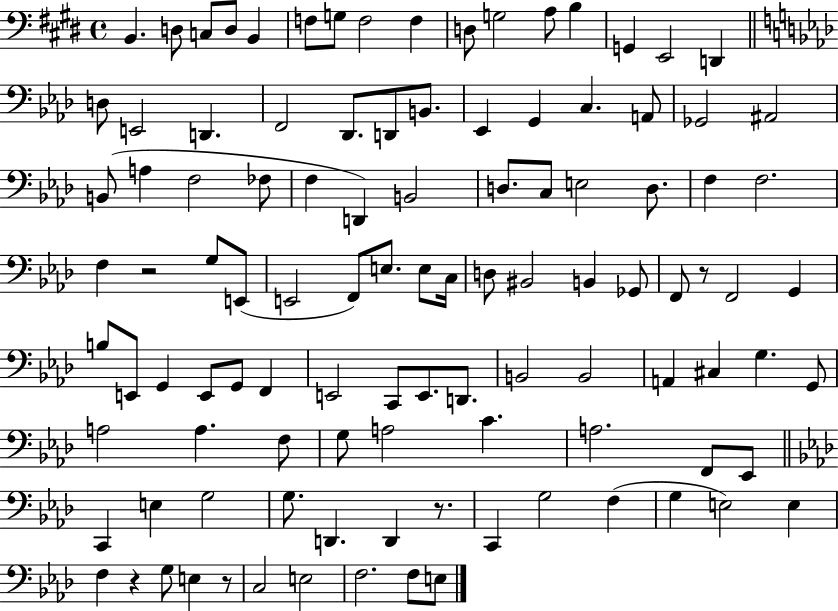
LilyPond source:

{
  \clef bass
  \time 4/4
  \defaultTimeSignature
  \key e \major
  b,4. d8 c8 d8 b,4 | f8 g8 f2 f4 | d8 g2 a8 b4 | g,4 e,2 d,4 | \break \bar "||" \break \key aes \major d8 e,2 d,4. | f,2 des,8. d,8 b,8. | ees,4 g,4 c4. a,8 | ges,2 ais,2 | \break b,8( a4 f2 fes8 | f4 d,4) b,2 | d8. c8 e2 d8. | f4 f2. | \break f4 r2 g8 e,8( | e,2 f,8) e8. e8 c16 | d8 bis,2 b,4 ges,8 | f,8 r8 f,2 g,4 | \break b8 e,8 g,4 e,8 g,8 f,4 | e,2 c,8 e,8. d,8. | b,2 b,2 | a,4 cis4 g4. g,8 | \break a2 a4. f8 | g8 a2 c'4. | a2. f,8 ees,8 | \bar "||" \break \key f \minor c,4 e4 g2 | g8. d,4. d,4 r8. | c,4 g2 f4( | g4 e2) e4 | \break f4 r4 g8 e4 r8 | c2 e2 | f2. f8 e8 | \bar "|."
}